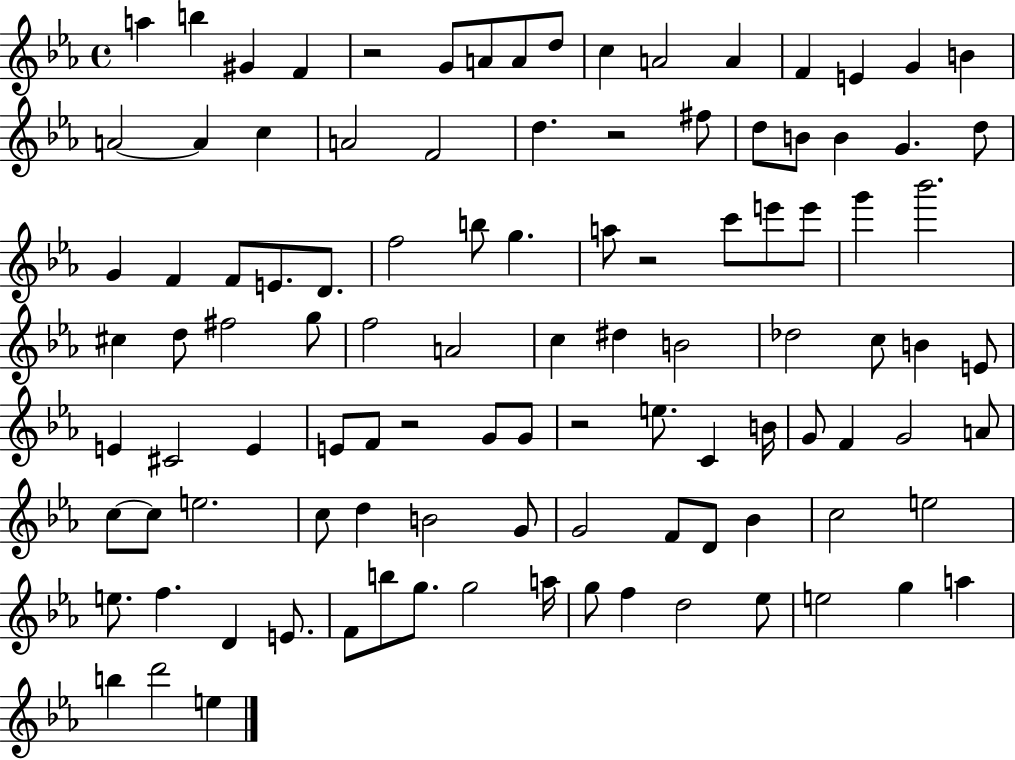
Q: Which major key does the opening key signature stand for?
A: Eb major